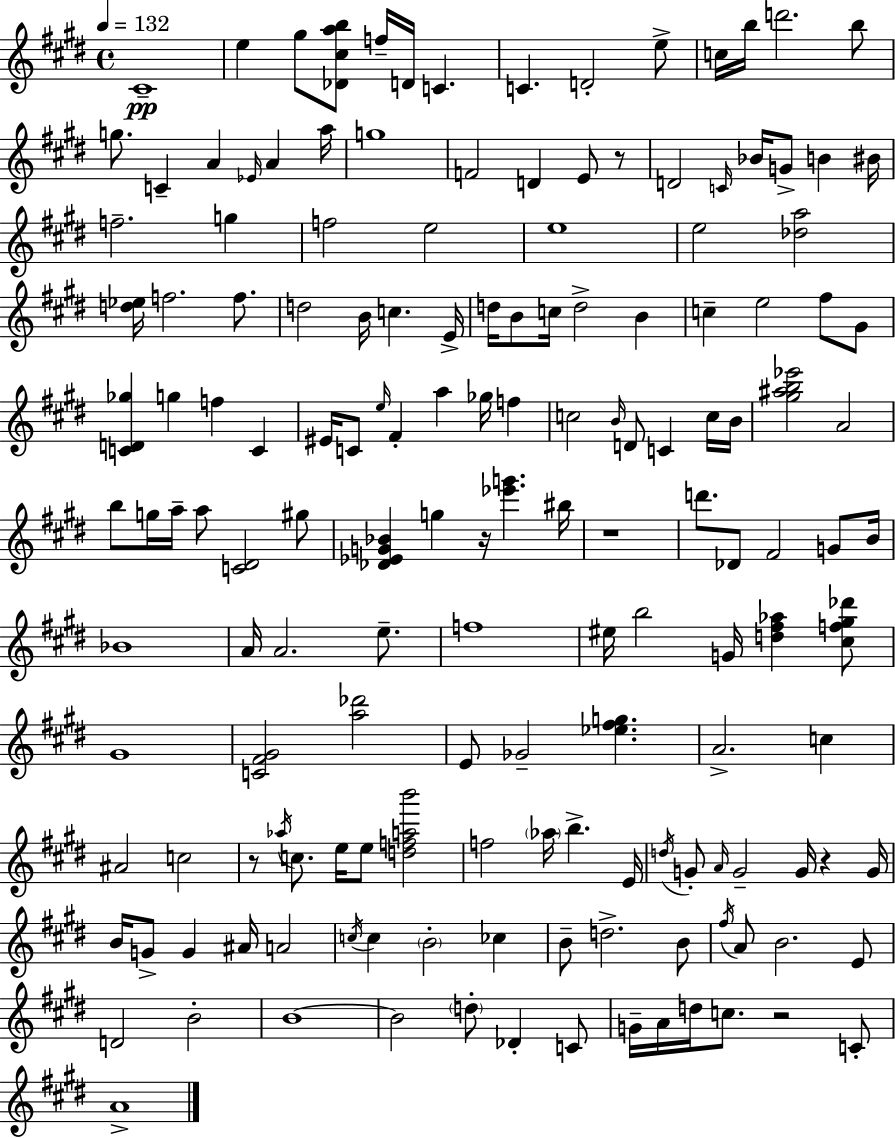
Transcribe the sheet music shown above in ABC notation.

X:1
T:
M:C
L:1/8
Q:1/4=132
K:E
!pp!!tenuto!C8 | e2 g [_Dcab] !tenuto!=f/2 =D/2 =C3 | =C3 .=D4 !accent!e | =c/2 b/2 =d'6 b |
=g3/2 !tenuto!=C2 A2 {_E/2} A2 a/2 | =g8 | =F4 =D2 E z | =D4 {=C/2} _B/2 !accent!=G =B2 ^B/2 |
!tenuto!=f6 =g2 | =f4 e4 | e8 | e4 [_da]4 |
[=d_e]/2 =f6 =f3/2 | =d4 B/2 =c3 !accent!E/2 | =d/2 B =c/2 !accent!=d4 B2 | !tenuto!=c2 e4 f G |
[=C=D_g]2 =g2 =f2 =C2 | ^E/2 =C {=e/2} .F2 a2 _g/2 =f2 | =c4 {B/2} =D =C2 =c/2 B/2 | [g^ab_e']4 =A4 |
b =g/2 !tenuto!a/2 a [=CD]4 ^g | [_D_E=G_B]2 =g2 z/2 [_e'=g']3 ^b/2 | z8 | =d'3/2 _D F4 =G B/2 |
_B8 | A/2 A6 !tenuto!e3/2 | =f8 | ^e/2 b4 =G/2 [=df_a]2 [c=f^g_d'] |
G8 | [=CFG]4 [a_d']4 | E !tenuto!_G4 [_ef=g]3 | !accent!A6 =c2 |
^A4 =c4 | z {/_a/2} =c3/2 e/2 e [=d=f=ab']4 | =f4 _a/2 !accent!b3 E/2 | {/=d/2} .=G {A/2} !tenuto!=G4 =G/2 z2 =G/2 |
B/2 !accent!=G =G2 ^A/2 =A4 | {/=c/2} =c2 .B4 _c2 | !tenuto!B !accent!=d6 B | {/f/2} A B6 E |
=D4 .B4 | B8- | B4 .=d ._D2 =C | !tenuto!=G/2 A/2 =d/2 =c3/2 z4 .=C |
!accent!A8 |]